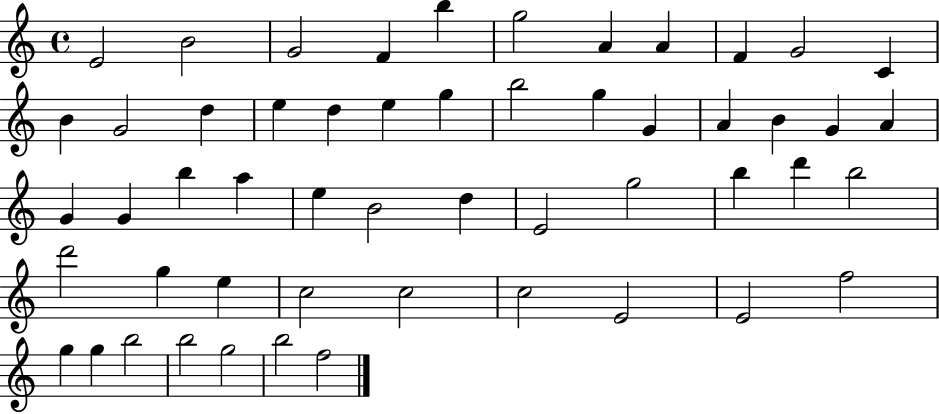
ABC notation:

X:1
T:
M:C
L:1/8
K:C
E4 B4 | G4 F2 b2 | g4 A2 A2 | F2 G4 C2 |
B2 G4 d2 | e2 d2 e2 g2 | b4 g2 G2 | A2 B2 G2 A2 |
G2 G2 b2 a2 | e2 B4 d2 | E4 g4 | b2 d'2 b4 |
d'4 g2 e2 | c4 c4 | c4 E4 | E4 f4 |
g2 g2 b4 | b4 g4 | b4 f4 |]